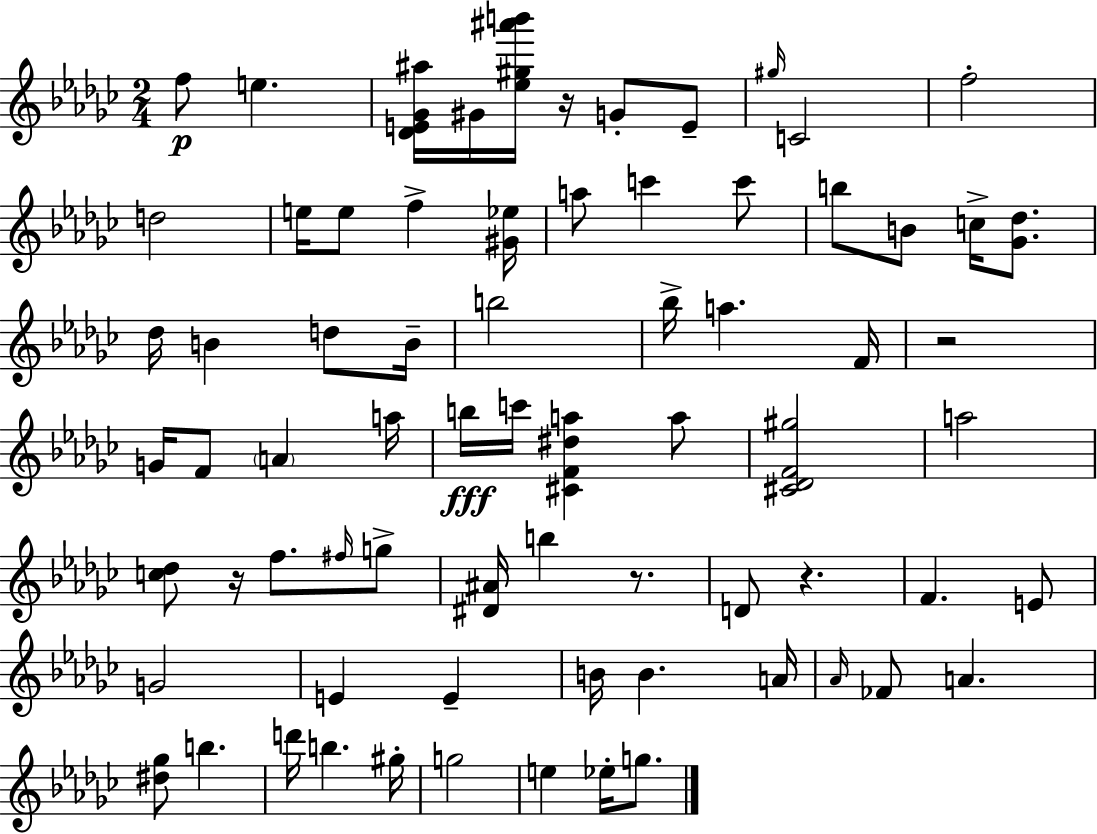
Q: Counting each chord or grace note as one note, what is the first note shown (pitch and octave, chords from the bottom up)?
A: F5